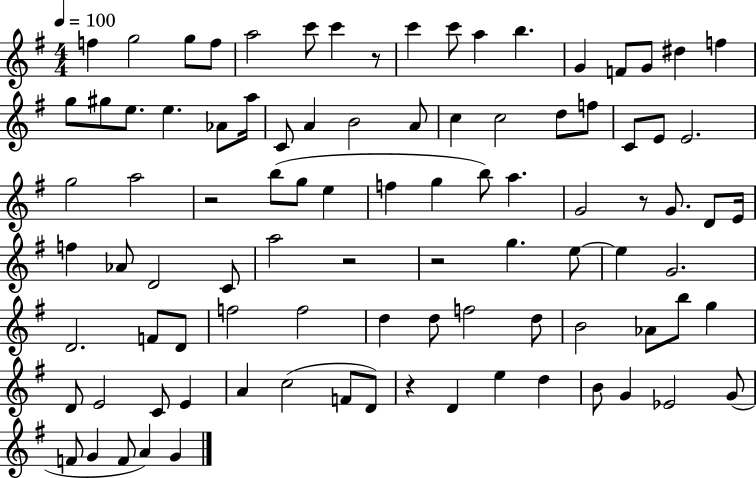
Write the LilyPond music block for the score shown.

{
  \clef treble
  \numericTimeSignature
  \time 4/4
  \key g \major
  \tempo 4 = 100
  f''4 g''2 g''8 f''8 | a''2 c'''8 c'''4 r8 | c'''4 c'''8 a''4 b''4. | g'4 f'8 g'8 dis''4 f''4 | \break g''8 gis''8 e''8. e''4. aes'8 a''16 | c'8 a'4 b'2 a'8 | c''4 c''2 d''8 f''8 | c'8 e'8 e'2. | \break g''2 a''2 | r2 b''8( g''8 e''4 | f''4 g''4 b''8) a''4. | g'2 r8 g'8. d'8 e'16 | \break f''4 aes'8 d'2 c'8 | a''2 r2 | r2 g''4. e''8~ | e''4 g'2. | \break d'2. f'8 d'8 | f''2 f''2 | d''4 d''8 f''2 d''8 | b'2 aes'8 b''8 g''4 | \break d'8 e'2 c'8 e'4 | a'4 c''2( f'8 d'8) | r4 d'4 e''4 d''4 | b'8 g'4 ees'2 g'8( | \break f'8 g'4 f'8 a'4) g'4 | \bar "|."
}